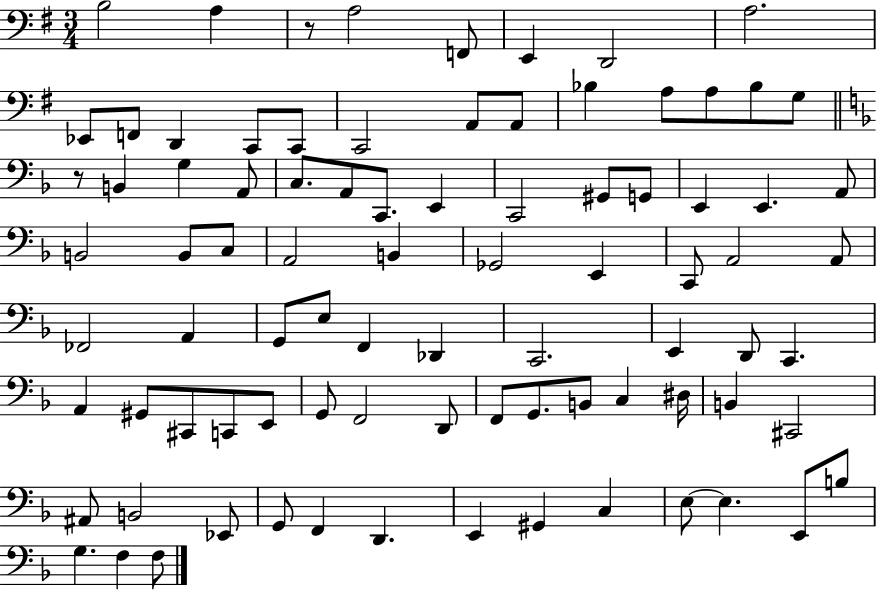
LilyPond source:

{
  \clef bass
  \numericTimeSignature
  \time 3/4
  \key g \major
  b2 a4 | r8 a2 f,8 | e,4 d,2 | a2. | \break ees,8 f,8 d,4 c,8 c,8 | c,2 a,8 a,8 | bes4 a8 a8 bes8 g8 | \bar "||" \break \key f \major r8 b,4 g4 a,8 | c8. a,8 c,8. e,4 | c,2 gis,8 g,8 | e,4 e,4. a,8 | \break b,2 b,8 c8 | a,2 b,4 | ges,2 e,4 | c,8 a,2 a,8 | \break fes,2 a,4 | g,8 e8 f,4 des,4 | c,2. | e,4 d,8 c,4. | \break a,4 gis,8 cis,8 c,8 e,8 | g,8 f,2 d,8 | f,8 g,8. b,8 c4 dis16 | b,4 cis,2 | \break ais,8 b,2 ees,8 | g,8 f,4 d,4. | e,4 gis,4 c4 | e8~ e4. e,8 b8 | \break g4. f4 f8 | \bar "|."
}